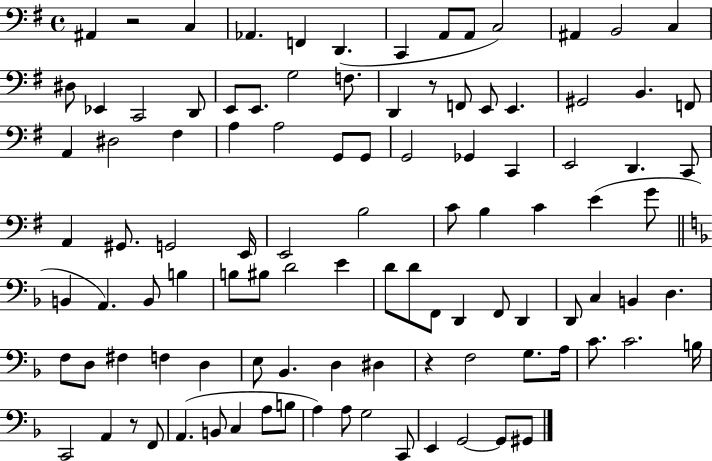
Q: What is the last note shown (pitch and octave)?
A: G#2